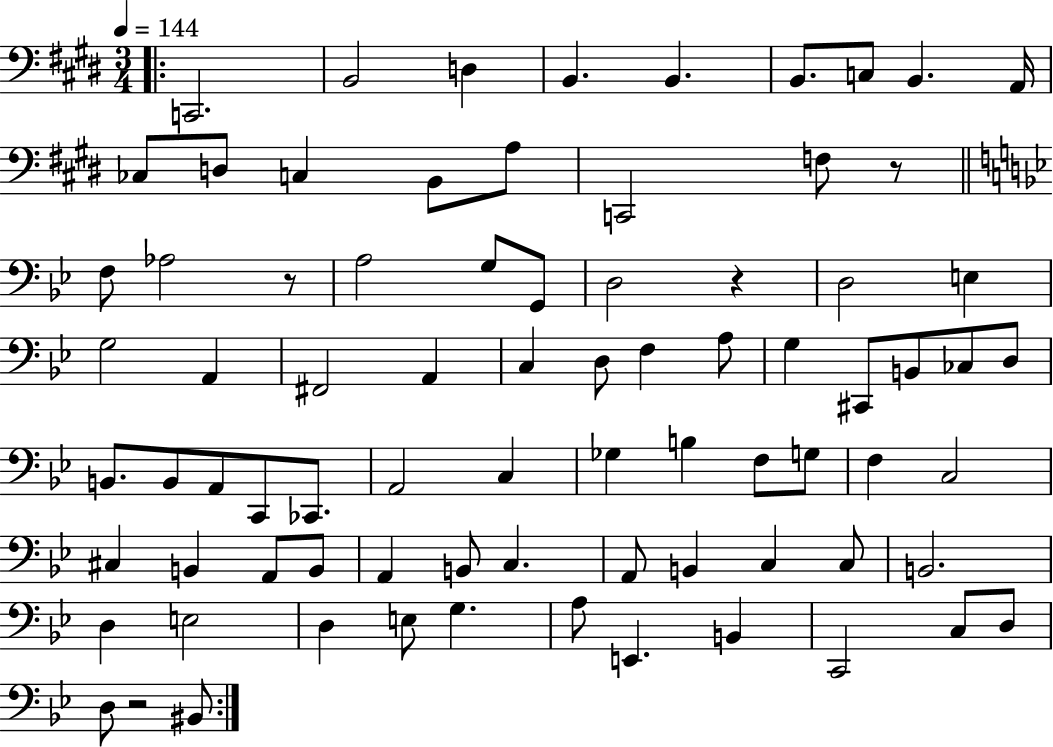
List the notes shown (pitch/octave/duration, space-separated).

C2/h. B2/h D3/q B2/q. B2/q. B2/e. C3/e B2/q. A2/s Cb3/e D3/e C3/q B2/e A3/e C2/h F3/e R/e F3/e Ab3/h R/e A3/h G3/e G2/e D3/h R/q D3/h E3/q G3/h A2/q F#2/h A2/q C3/q D3/e F3/q A3/e G3/q C#2/e B2/e Cb3/e D3/e B2/e. B2/e A2/e C2/e Cb2/e. A2/h C3/q Gb3/q B3/q F3/e G3/e F3/q C3/h C#3/q B2/q A2/e B2/e A2/q B2/e C3/q. A2/e B2/q C3/q C3/e B2/h. D3/q E3/h D3/q E3/e G3/q. A3/e E2/q. B2/q C2/h C3/e D3/e D3/e R/h B#2/e